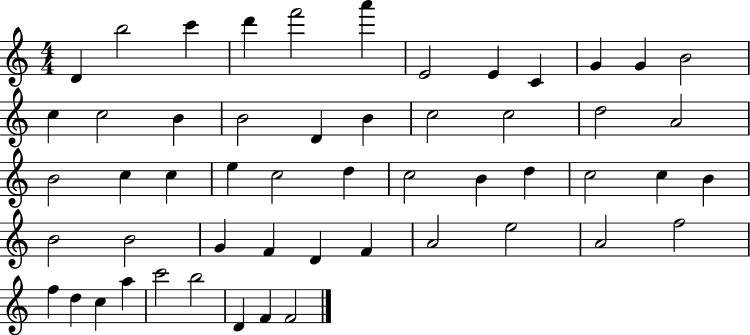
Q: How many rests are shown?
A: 0